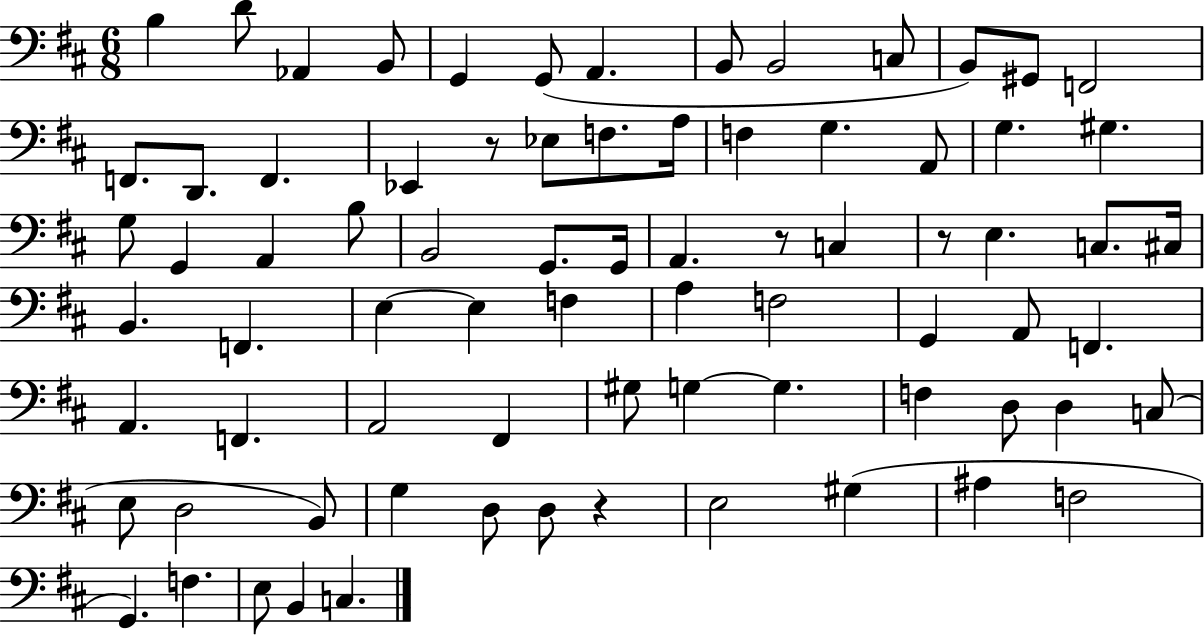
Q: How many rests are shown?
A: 4